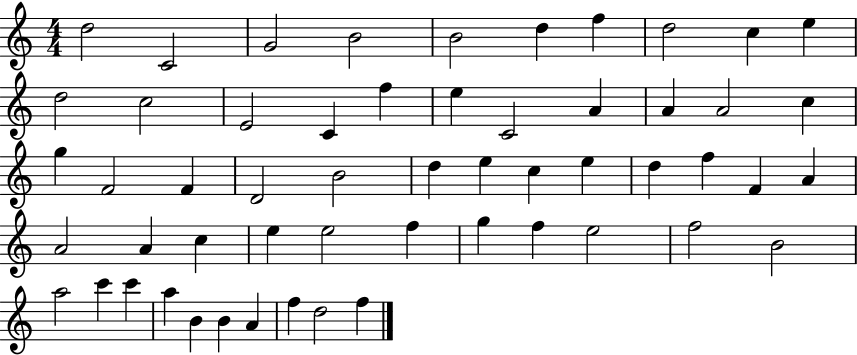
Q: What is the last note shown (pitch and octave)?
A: F5